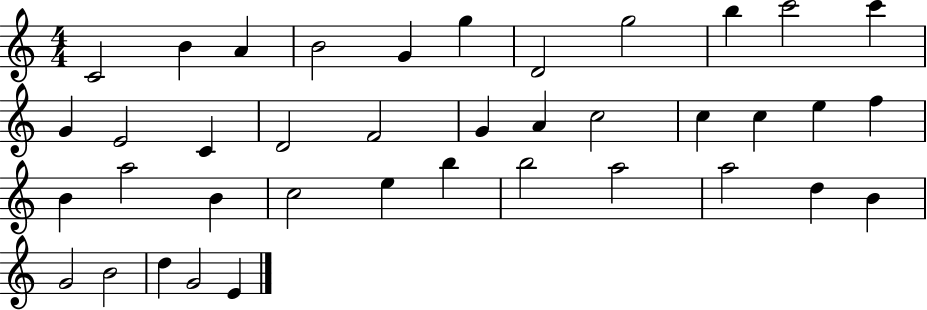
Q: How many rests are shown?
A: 0